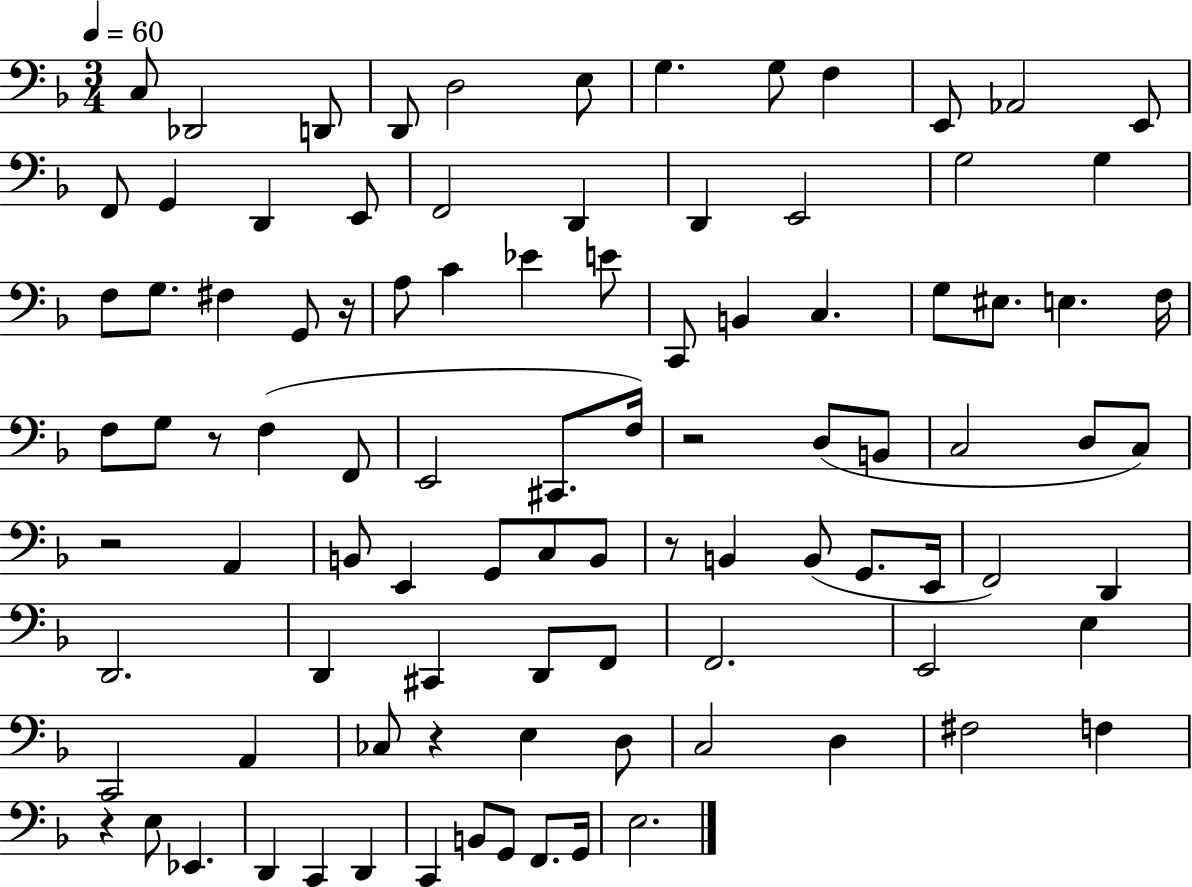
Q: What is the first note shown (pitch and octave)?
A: C3